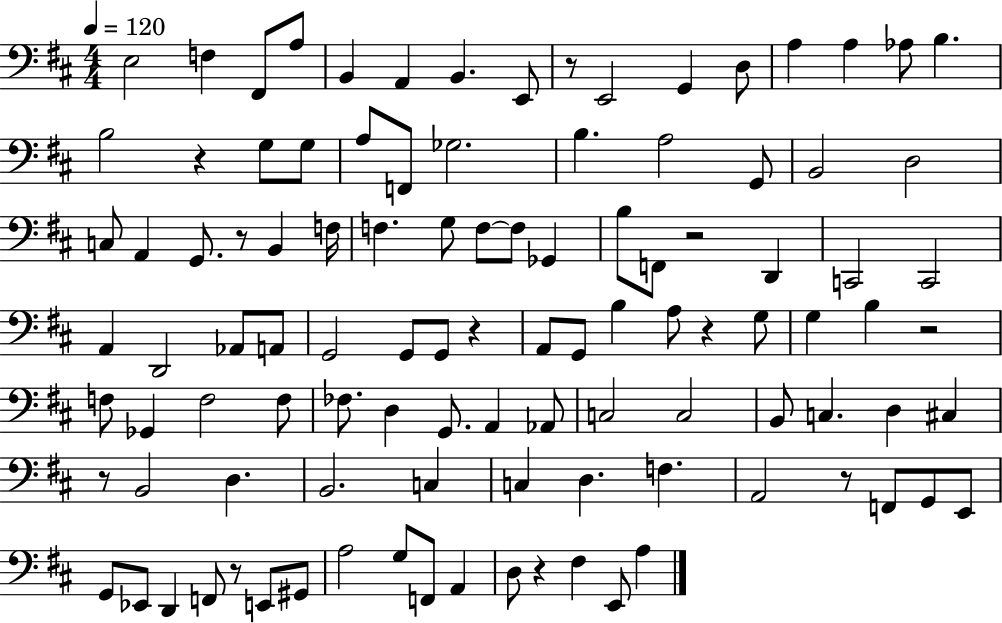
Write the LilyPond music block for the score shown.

{
  \clef bass
  \numericTimeSignature
  \time 4/4
  \key d \major
  \tempo 4 = 120
  e2 f4 fis,8 a8 | b,4 a,4 b,4. e,8 | r8 e,2 g,4 d8 | a4 a4 aes8 b4. | \break b2 r4 g8 g8 | a8 f,8 ges2. | b4. a2 g,8 | b,2 d2 | \break c8 a,4 g,8. r8 b,4 f16 | f4. g8 f8~ f8 ges,4 | b8 f,8 r2 d,4 | c,2 c,2 | \break a,4 d,2 aes,8 a,8 | g,2 g,8 g,8 r4 | a,8 g,8 b4 a8 r4 g8 | g4 b4 r2 | \break f8 ges,4 f2 f8 | fes8. d4 g,8. a,4 aes,8 | c2 c2 | b,8 c4. d4 cis4 | \break r8 b,2 d4. | b,2. c4 | c4 d4. f4. | a,2 r8 f,8 g,8 e,8 | \break g,8 ees,8 d,4 f,8 r8 e,8 gis,8 | a2 g8 f,8 a,4 | d8 r4 fis4 e,8 a4 | \bar "|."
}